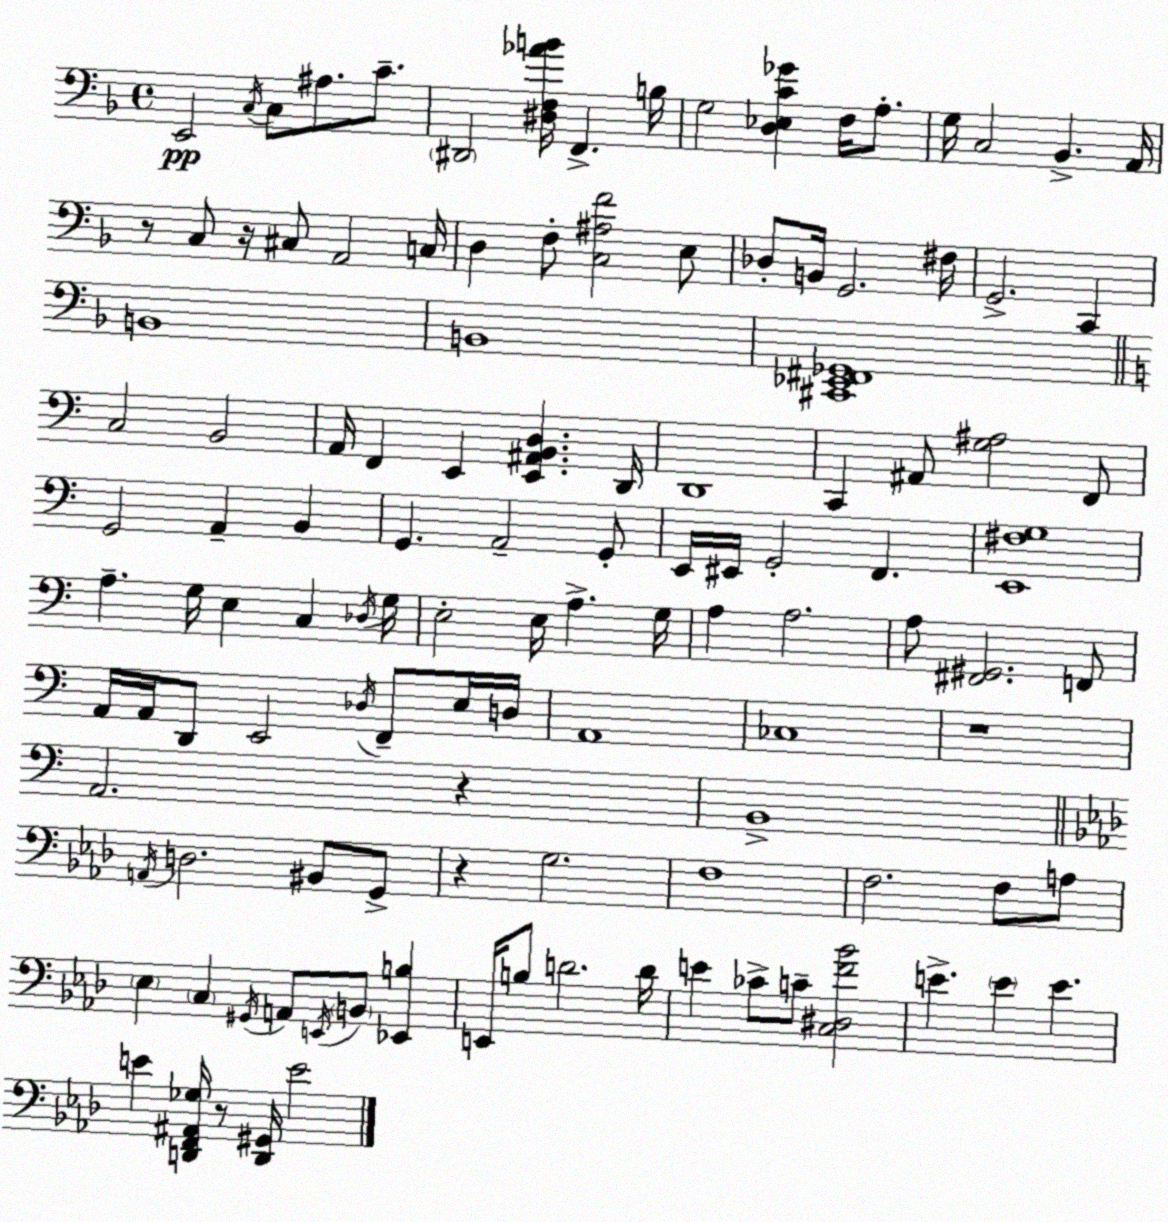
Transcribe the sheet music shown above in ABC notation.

X:1
T:
M:C
L:1/8
K:Dm clef=bass
!pp!E,,4 {/C,/2} C, ^A,3/2 !tenuto!C3/2 | ^D,,4 [^D,F,_A=B]/2 !accent!F,,3 =B,/2 | G,4 [D,_E,C_G]2 F,/2 .A,3/2 | G,/2 C,4 !accent!B,,3 A,,/2 |
z C, z/2 ^C, A,,4 =C,/2 | D,2 .F, [C,^A,F]4 E, | ._D, =B,,/2 G,,6 ^F,/2 | !accent!G,,6 C,,2 |
=B,,8 | =B,,8 | [^C,,_E,,^F,,_G,,]8 ||
K:C clef=bass
C,4 B,,4 | A,,/2 F,,2 E,,2 [E,,^A,,B,,D,]3 D,,/2 | D,,8 | C,,2 ^A,, [G,^A,]4 F,, |
G,,4 !tenuto!A,,2 B,,2 | G,,3 !tenuto!A,,4 .G,, | E,,/2 ^E,,/2 .G,,4 F,,3 | [E,,^F,G,]8 |
!tenuto!A,3 G,/2 E,2 C,2 {/_D,/2} G,/2 | .E,4 E,/2 !accent!A,3 G,/2 | A,2 A,6 | A, [^F,,^G,,]6 =F,, |
A,,/2 A,,/2 D,, E,,4 {/_D,/2} !tenuto!F,, E,/2 =D,/2 | A,,8 | _C,8 | z8 |
A,,6 z2 | !accent!B,,8 ||
K:Ab clef=bass
{/=A,,/2} =D,6 ^B,, !accent!G,, | z2 G,6 | F,8 | F,6 F, =A, |
E,2 C,2 {/^G,,/2} =A,, {/=E,,/2} =B,, [_E,,=B,]2 | =E,,/2 =B, =D6 =D/2 | =E2 !accent!_C !tenuto!=C [=C,^D,FB]4 | !accent!=E3 =E2 =E3 |
=E2 [=D,,F,,^A,,_G,]/2 z [=D,,^G,,]/2 =E4 |]